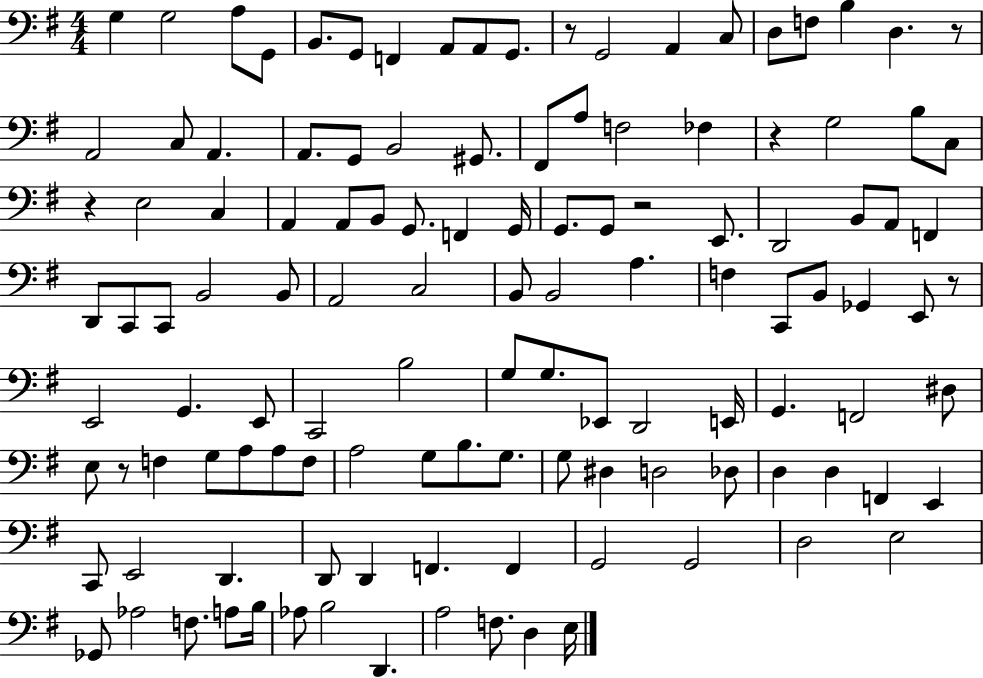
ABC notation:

X:1
T:
M:4/4
L:1/8
K:G clef=bass
G,2 G,4 A, G,, | B,,3/2 G,, =F,,2 A,, A,, G,,3/2 | z G,,4 A,,2 C, | D, =F, B,2 D,3 z |
A,,4 C, A,,3 | A,,3/2 G,, B,,4 ^G,,3/2 | F,, A, =F,4 _F,2 | z2 G,4 B, C, |
z2 E,4 C,2 | A,,2 A,, B,, G,,3/2 =F,,2 G,,/2 | G,,3/2 G,, z4 E,,3/2 | D,,4 B,, A,, =F,,2 |
D,, C,, C,, B,,4 B,, | A,,4 C,4 | B,, B,,4 A,3 | =F,2 C,, B,, _G,,2 E,, z |
E,,4 G,,3 E,, | C,,4 B,4 | G, G,3/2 _E,, D,,4 =E,,/2 | G,,3 =F,,4 ^D, |
E, z =F,2 G, A, A, =F, | A,4 G, B,3/2 G,3/2 | G, ^D,2 =D,4 _D, | D,2 D,2 =F,,2 E,,2 |
C,, E,,4 D,,3 | D,, D,,2 =F,,3 =F,,2 | G,,4 G,,4 | D,4 E,4 |
_G,, _A,4 =F,3/2 =A, B,/2 | _A, B,4 D,,3 | A,4 =F,3/2 D,2 E,/2 |]